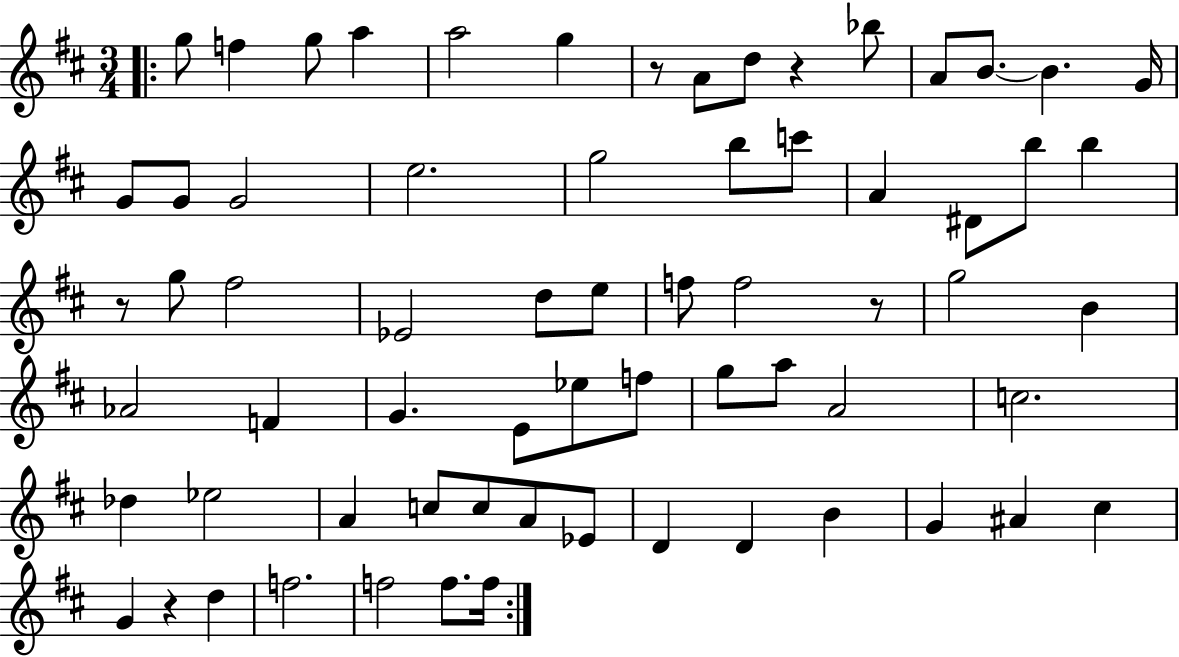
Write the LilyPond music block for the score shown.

{
  \clef treble
  \numericTimeSignature
  \time 3/4
  \key d \major
  \repeat volta 2 { \bar ".|:" g''8 f''4 g''8 a''4 | a''2 g''4 | r8 a'8 d''8 r4 bes''8 | a'8 b'8.~ b'4. g'16 | \break g'8 g'8 g'2 | e''2. | g''2 b''8 c'''8 | a'4 dis'8 b''8 b''4 | \break r8 g''8 fis''2 | ees'2 d''8 e''8 | f''8 f''2 r8 | g''2 b'4 | \break aes'2 f'4 | g'4. e'8 ees''8 f''8 | g''8 a''8 a'2 | c''2. | \break des''4 ees''2 | a'4 c''8 c''8 a'8 ees'8 | d'4 d'4 b'4 | g'4 ais'4 cis''4 | \break g'4 r4 d''4 | f''2. | f''2 f''8. f''16 | }
}